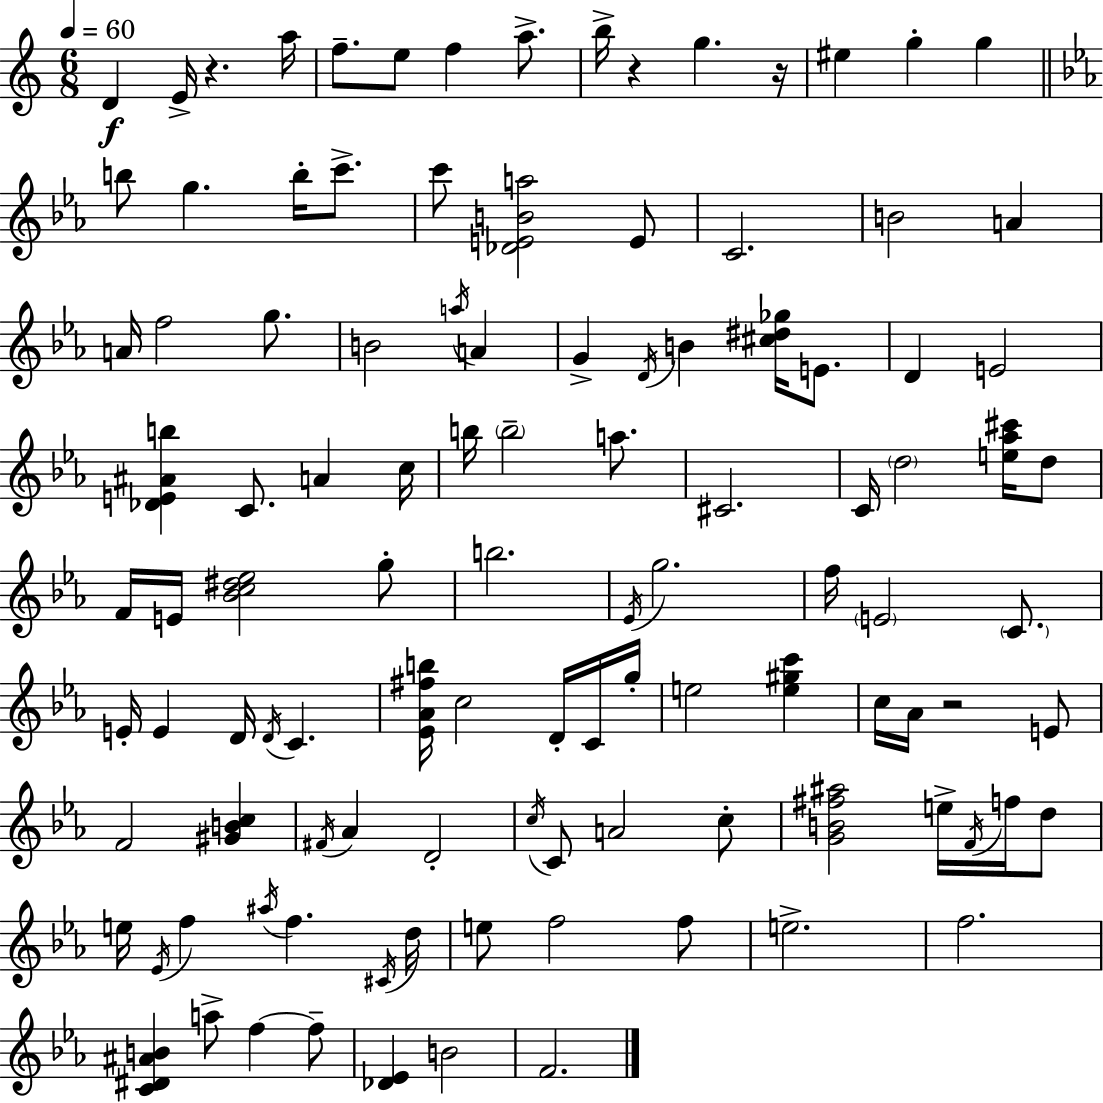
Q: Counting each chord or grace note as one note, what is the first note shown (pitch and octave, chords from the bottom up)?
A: D4